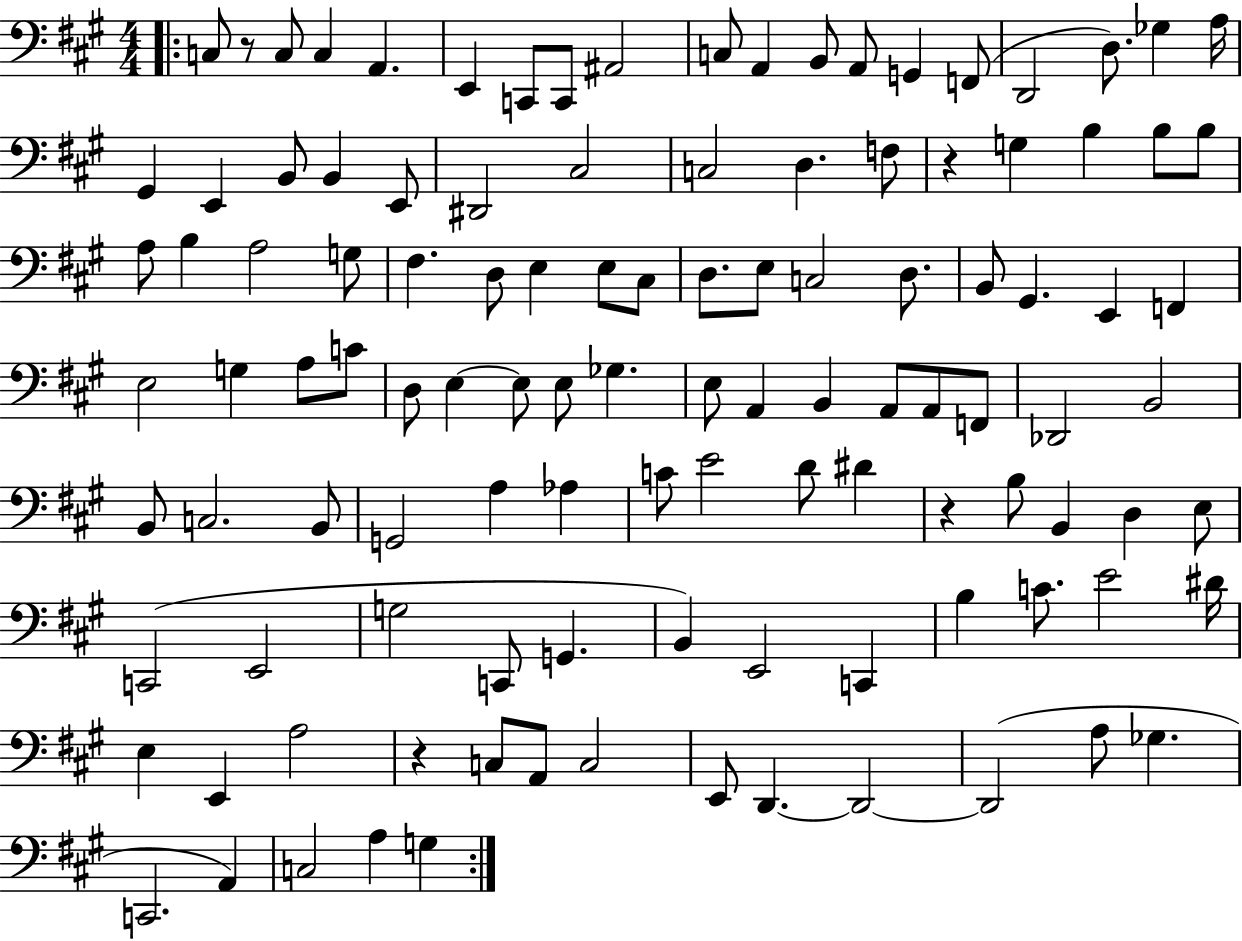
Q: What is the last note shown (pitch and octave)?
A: G3